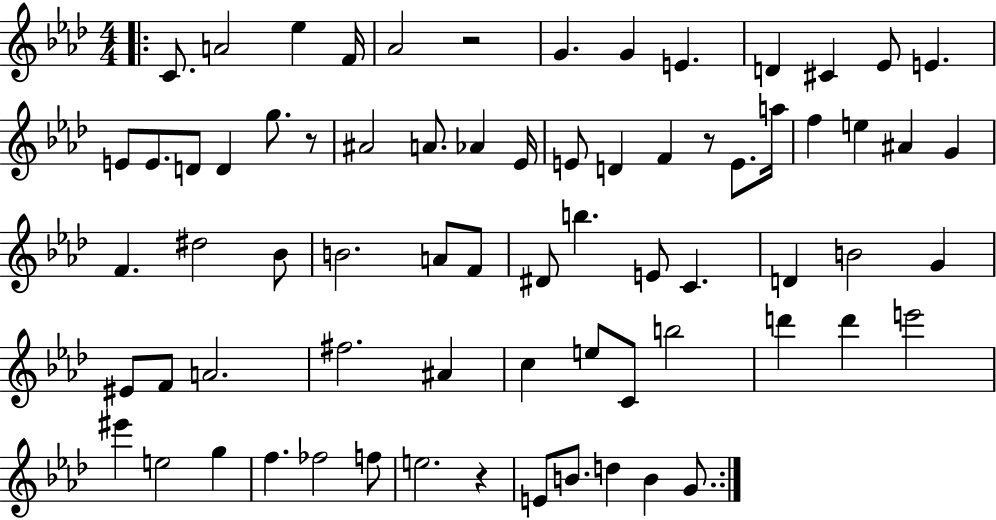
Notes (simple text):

C4/e. A4/h Eb5/q F4/s Ab4/h R/h G4/q. G4/q E4/q. D4/q C#4/q Eb4/e E4/q. E4/e E4/e. D4/e D4/q G5/e. R/e A#4/h A4/e. Ab4/q Eb4/s E4/e D4/q F4/q R/e E4/e. A5/s F5/q E5/q A#4/q G4/q F4/q. D#5/h Bb4/e B4/h. A4/e F4/e D#4/e B5/q. E4/e C4/q. D4/q B4/h G4/q E#4/e F4/e A4/h. F#5/h. A#4/q C5/q E5/e C4/e B5/h D6/q D6/q E6/h E#6/q E5/h G5/q F5/q. Fb5/h F5/e E5/h. R/q E4/e B4/e. D5/q B4/q G4/e.